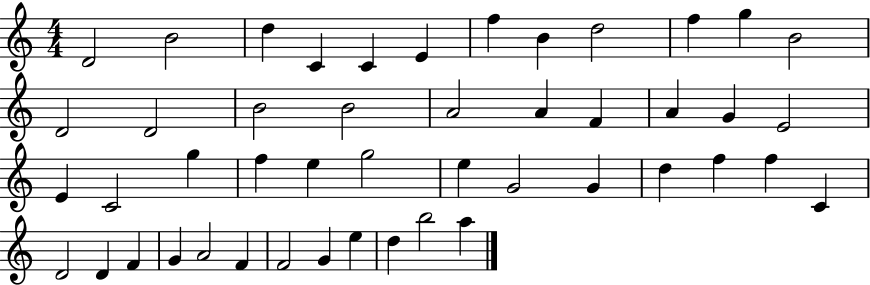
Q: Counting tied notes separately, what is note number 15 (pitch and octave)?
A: B4